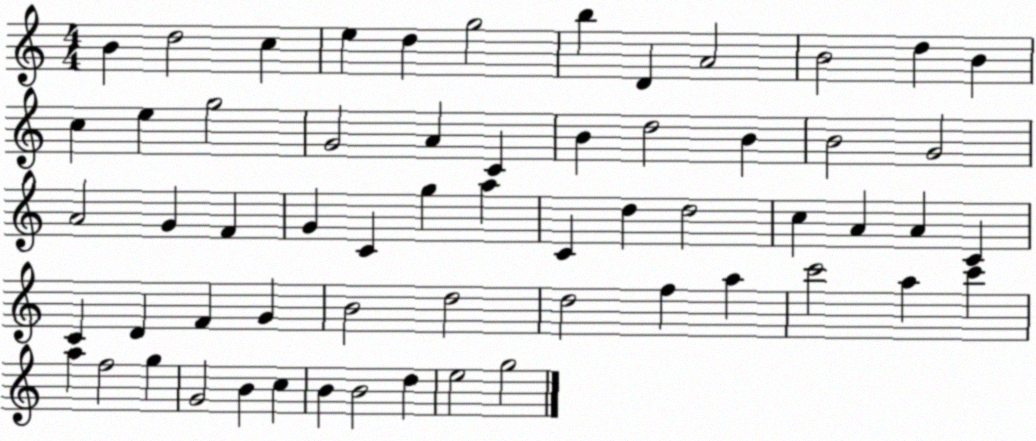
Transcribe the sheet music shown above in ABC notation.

X:1
T:
M:4/4
L:1/8
K:C
B2 d4 c2 | e2 d2 g4 | b2 D2 A4 | B4 d2 B2 |
c2 e2 g4 | G4 A2 C2 | B2 d4 B2 | B4 G4 |
A4 G2 F2 | G2 C2 g2 a2 | C2 d2 d4 | c2 A2 A2 C2 |
C2 D2 F2 G2 | B4 d4 | d4 f2 a2 | c'4 a2 c'2 |
a2 f4 g2 | G4 B2 c2 | B2 B4 d2 | e4 g4 |]